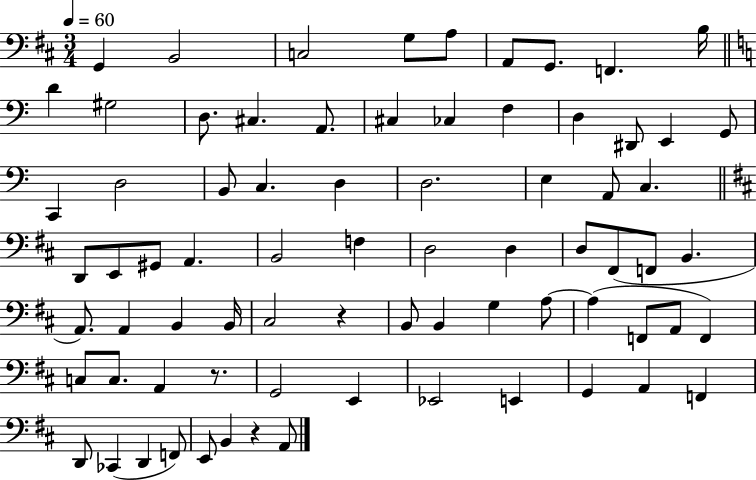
{
  \clef bass
  \numericTimeSignature
  \time 3/4
  \key d \major
  \tempo 4 = 60
  g,4 b,2 | c2 g8 a8 | a,8 g,8. f,4. b16 | \bar "||" \break \key c \major d'4 gis2 | d8. cis4. a,8. | cis4 ces4 f4 | d4 dis,8 e,4 g,8 | \break c,4 d2 | b,8 c4. d4 | d2. | e4 a,8 c4. | \break \bar "||" \break \key d \major d,8 e,8 gis,8 a,4. | b,2 f4 | d2 d4 | d8 fis,8( f,8 b,4. | \break a,8.) a,4 b,4 b,16 | cis2 r4 | b,8 b,4 g4 a8~ | a4( f,8 a,8 f,4) | \break c8 c8. a,4 r8. | g,2 e,4 | ees,2 e,4 | g,4 a,4 f,4 | \break d,8 ces,4( d,4 f,8) | e,8 b,4 r4 a,8 | \bar "|."
}